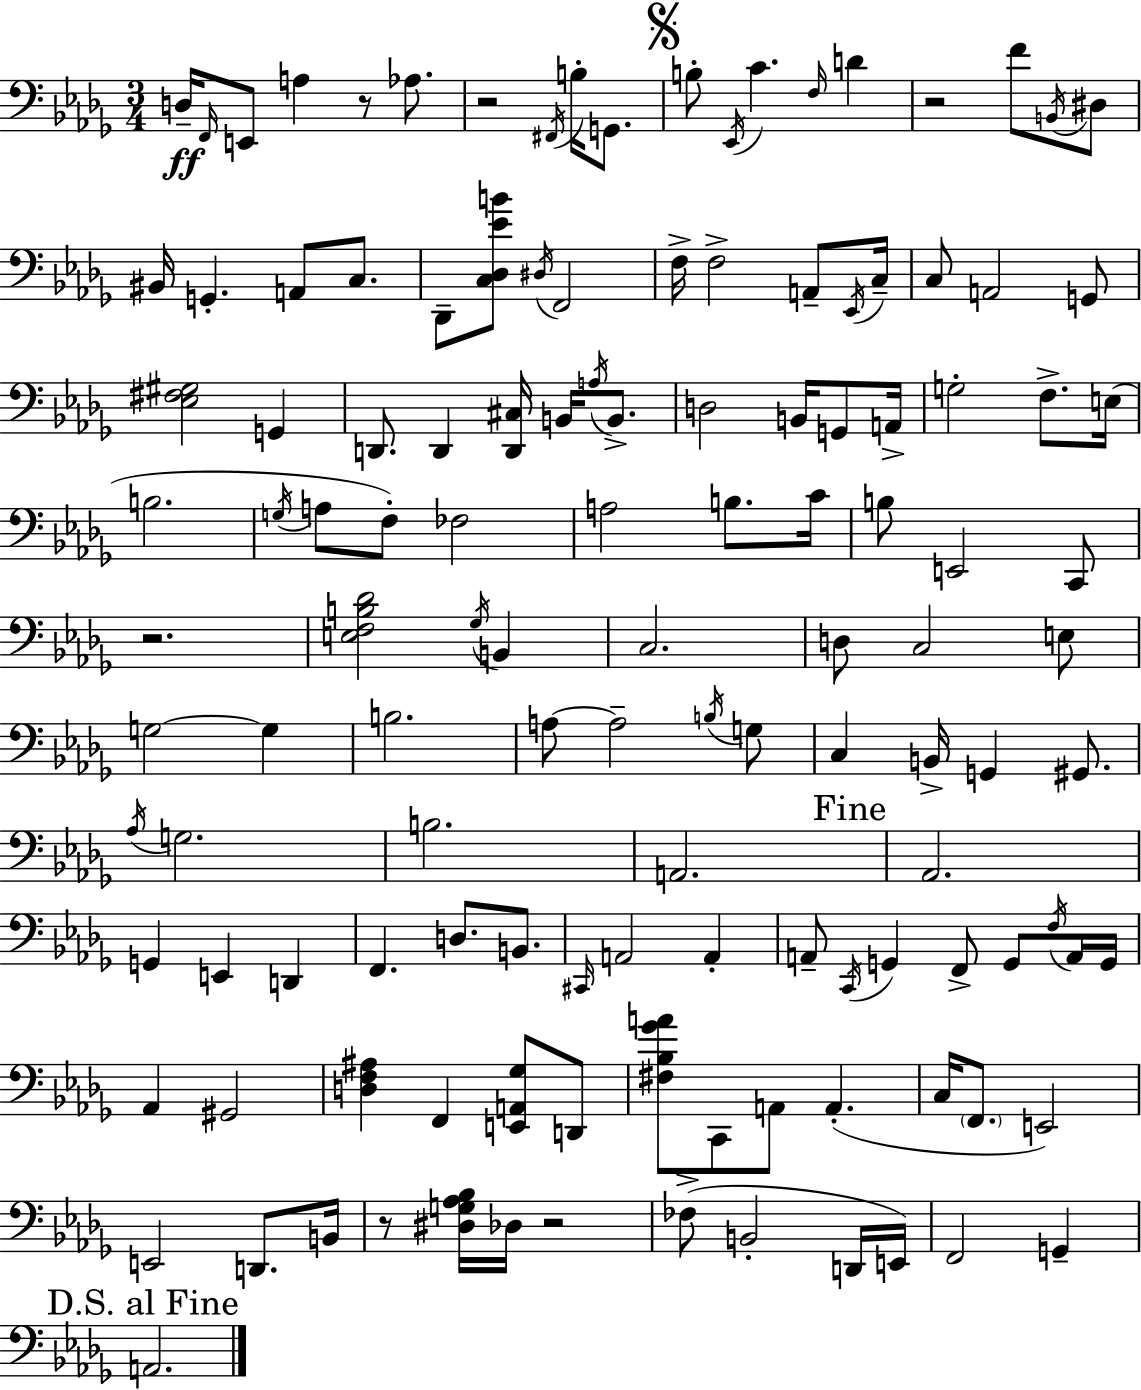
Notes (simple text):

D3/s {F2/s} E2/e A3/q R/e Ab3/e. R/h {F#2/s} B3/s G2/e. B3/e {Eb2/s} C4/q. {F3/s} D4/q R/h F4/e {B2/s} D#3/e B#2/s G2/q. A2/e C3/e. Db2/e [C3,Db3,Eb4,B4]/e {D#3/s} F2/h F3/s F3/h A2/e {Eb2/s} C3/s C3/e A2/h G2/e [Eb3,F#3,G#3]/h G2/q D2/e. D2/q [D2,C#3]/s B2/s {A3/s} B2/e. D3/h B2/s G2/e A2/s G3/h F3/e. E3/s B3/h. {G3/s} A3/e F3/e Fb3/h A3/h B3/e. C4/s B3/e E2/h C2/e R/h. [E3,F3,B3,Db4]/h {Gb3/s} B2/q C3/h. D3/e C3/h E3/e G3/h G3/q B3/h. A3/e A3/h {B3/s} G3/e C3/q B2/s G2/q G#2/e. {Ab3/s} G3/h. B3/h. A2/h. Ab2/h. G2/q E2/q D2/q F2/q. D3/e. B2/e. {C#2/s} A2/h A2/q A2/e {C2/s} G2/q F2/e G2/e {F3/s} A2/s G2/s Ab2/q G#2/h [D3,F3,A#3]/q F2/q [E2,A2,Gb3]/e D2/e [F#3,Bb3,Gb4,A4]/e C2/e A2/e A2/q. C3/s F2/e. E2/h E2/h D2/e. B2/s R/e [D#3,G3,Ab3,Bb3]/s Db3/s R/h Fb3/e B2/h D2/s E2/s F2/h G2/q A2/h.